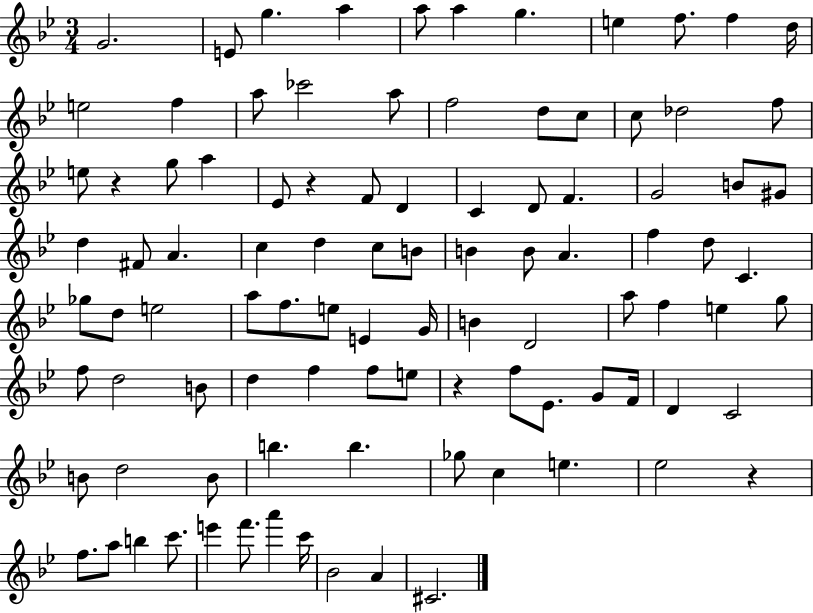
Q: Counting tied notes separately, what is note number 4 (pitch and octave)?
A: A5